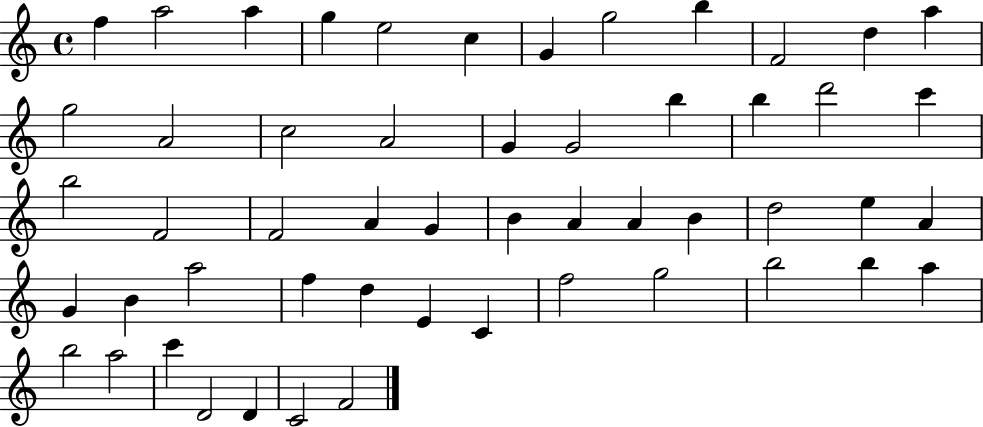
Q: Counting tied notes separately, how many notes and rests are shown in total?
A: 53